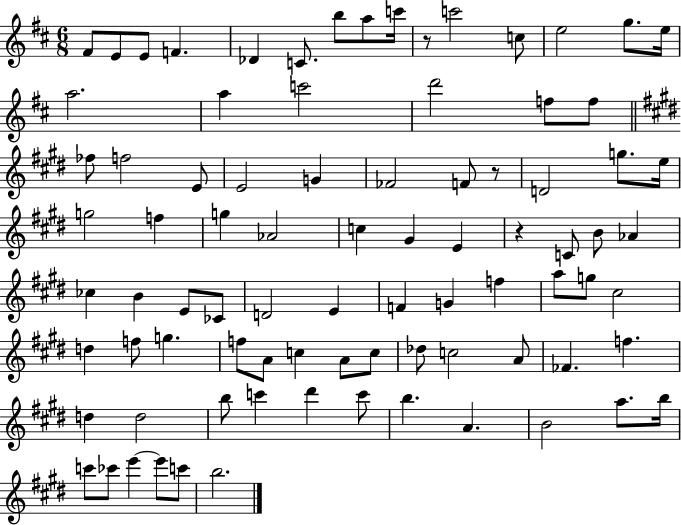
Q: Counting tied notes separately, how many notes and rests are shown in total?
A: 85